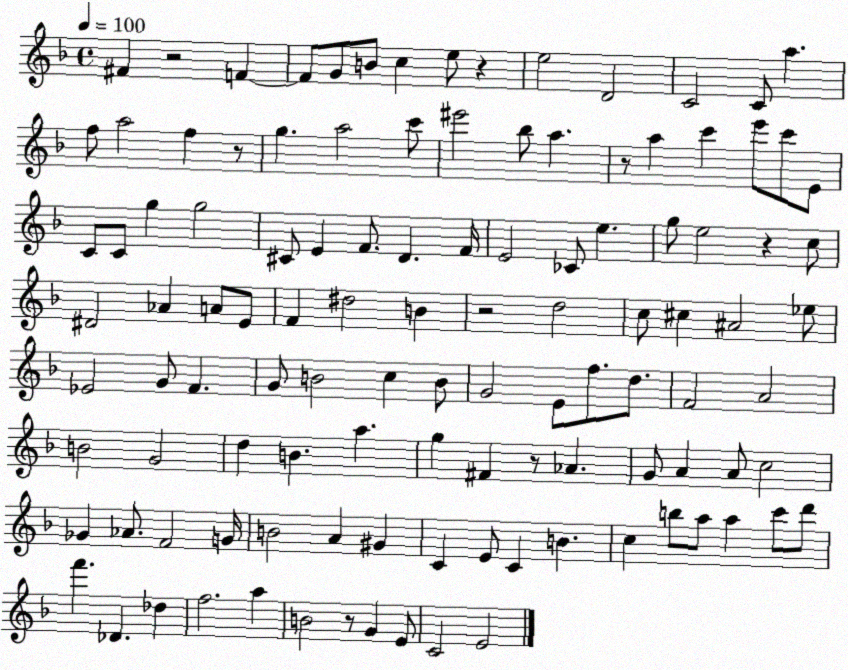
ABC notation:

X:1
T:
M:C
L:1/8
Q:1/4=100
K:F
^F2 z4 =F2- | F G =B c2 e z2 | e4 D4 | C4 C a3 |
f a4 f2 z | g3 a4 c' | ^e'4 b a3 | z a2 c'2 e' c' E |
C C g2 g4 | ^C E2 F3/2 D3 F/2 | E4 _C e3 | g e4 z2 c |
^D4 _A2 =A E | F2 ^d4 =B2 | z4 d4 | c ^c2 ^A4 _e |
_E4 G F3 | G =B4 c2 =B | G4 E f3/2 d3/2 | F4 A4 |
=B4 G4 | d2 =B3 a3 | g2 ^F2 z _A3 | G A2 A c4 |
_G2 _A3/2 F4 =G/2 | =B4 A2 ^G2 | C2 E C2 =B3 | c2 =b a a2 c' d' |
f'3 _D3 _d2 | f6 a2 | =B4 z G2 E | C4 E4 |]